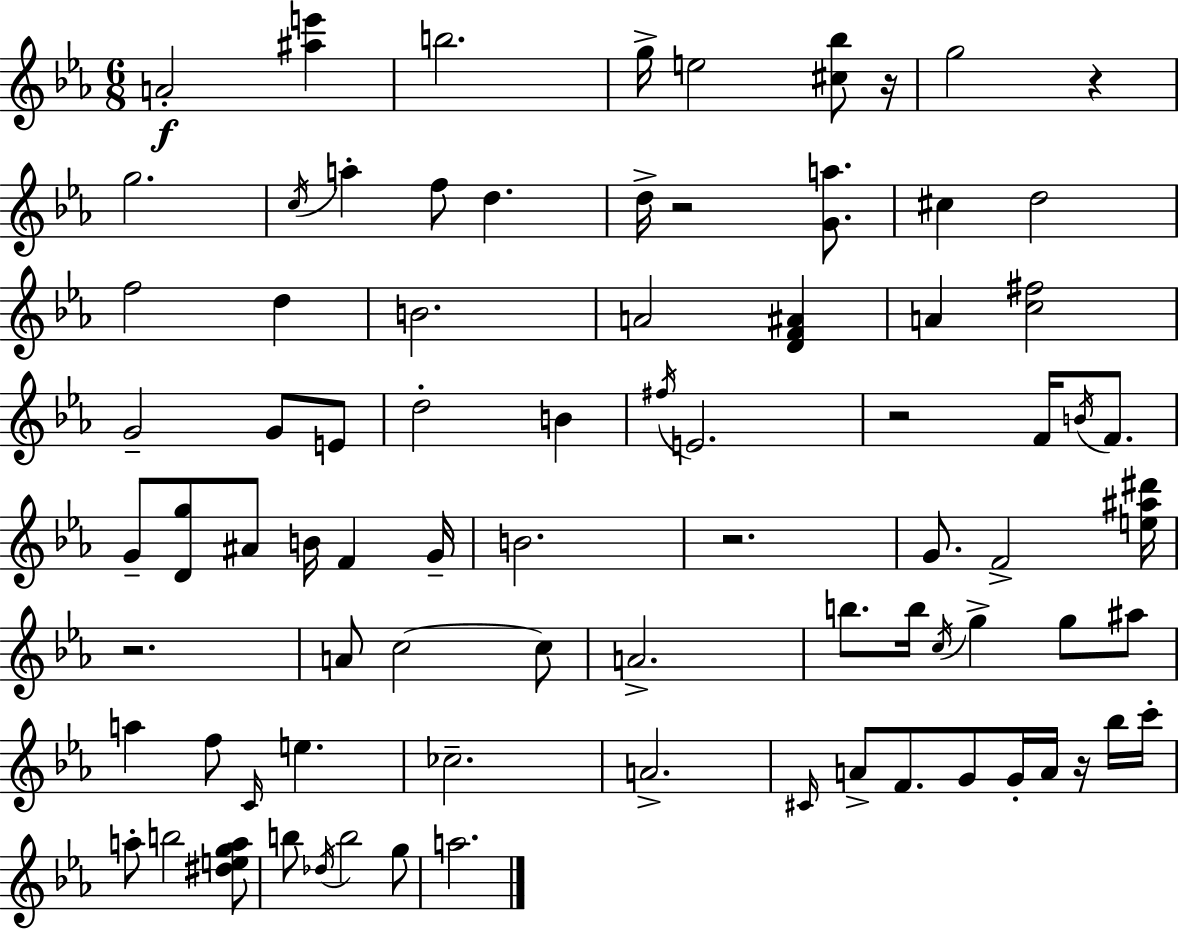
A4/h [A#5,E6]/q B5/h. G5/s E5/h [C#5,Bb5]/e R/s G5/h R/q G5/h. {C5/s} A5/q F5/e D5/q. D5/s R/h [G4,A5]/e. C#5/q D5/h F5/h D5/q B4/h. A4/h [D4,F4,A#4]/q A4/q [C5,F#5]/h G4/h G4/e E4/e D5/h B4/q {F#5/s} E4/h. R/h F4/s {B4/s} F4/e. G4/e [D4,G5]/e A#4/e B4/s F4/q G4/s B4/h. R/h. G4/e. F4/h [E5,A#5,D#6]/s R/h. A4/e C5/h C5/e A4/h. B5/e. B5/s {C5/s} G5/q G5/e A#5/e A5/q F5/e {C4/s} E5/q. Cb5/h. A4/h. {C#4/s} A4/e F4/e. G4/e G4/s A4/s R/s Bb5/s C6/s A5/e B5/h [D#5,E5,G5,A5]/e B5/e {Db5/s} B5/h G5/e A5/h.